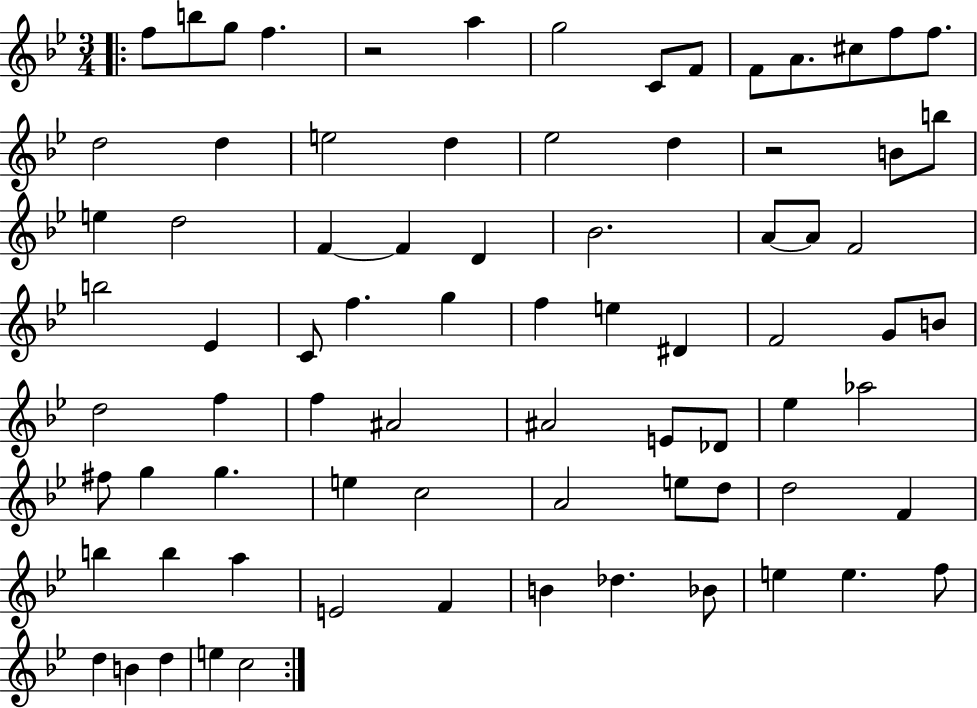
{
  \clef treble
  \numericTimeSignature
  \time 3/4
  \key bes \major
  \repeat volta 2 { \bar ".|:" f''8 b''8 g''8 f''4. | r2 a''4 | g''2 c'8 f'8 | f'8 a'8. cis''8 f''8 f''8. | \break d''2 d''4 | e''2 d''4 | ees''2 d''4 | r2 b'8 b''8 | \break e''4 d''2 | f'4~ f'4 d'4 | bes'2. | a'8~ a'8 f'2 | \break b''2 ees'4 | c'8 f''4. g''4 | f''4 e''4 dis'4 | f'2 g'8 b'8 | \break d''2 f''4 | f''4 ais'2 | ais'2 e'8 des'8 | ees''4 aes''2 | \break fis''8 g''4 g''4. | e''4 c''2 | a'2 e''8 d''8 | d''2 f'4 | \break b''4 b''4 a''4 | e'2 f'4 | b'4 des''4. bes'8 | e''4 e''4. f''8 | \break d''4 b'4 d''4 | e''4 c''2 | }
}